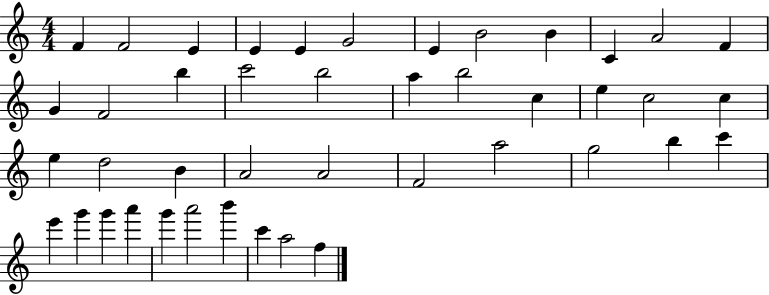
{
  \clef treble
  \numericTimeSignature
  \time 4/4
  \key c \major
  f'4 f'2 e'4 | e'4 e'4 g'2 | e'4 b'2 b'4 | c'4 a'2 f'4 | \break g'4 f'2 b''4 | c'''2 b''2 | a''4 b''2 c''4 | e''4 c''2 c''4 | \break e''4 d''2 b'4 | a'2 a'2 | f'2 a''2 | g''2 b''4 c'''4 | \break e'''4 g'''4 g'''4 a'''4 | g'''4 a'''2 b'''4 | c'''4 a''2 f''4 | \bar "|."
}